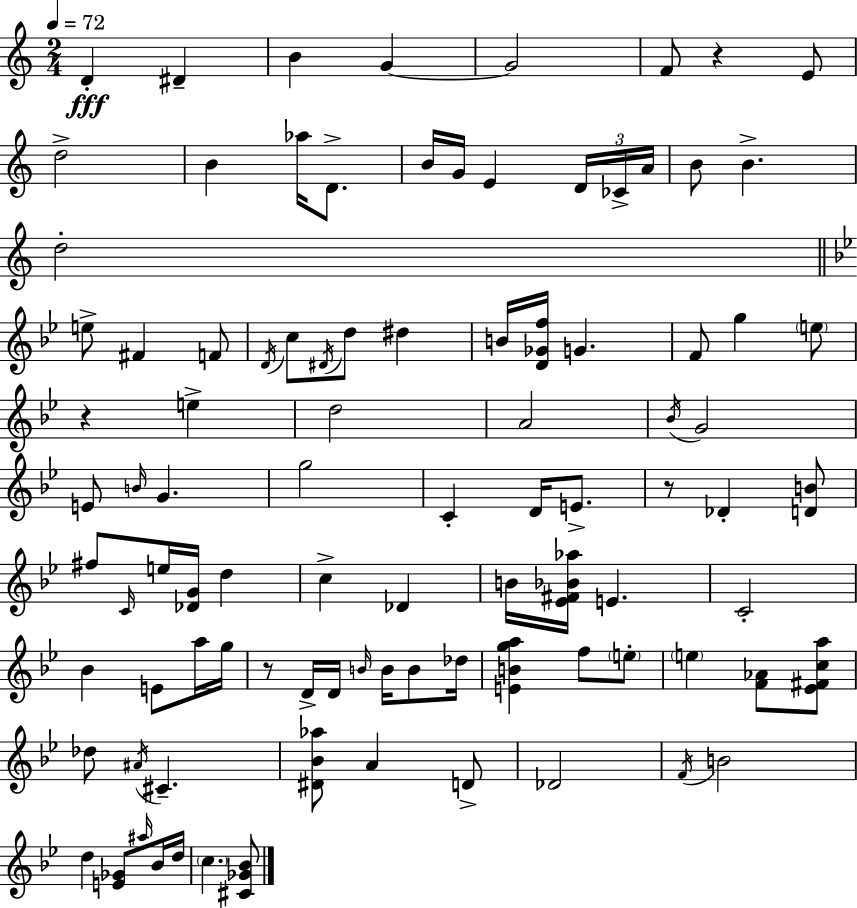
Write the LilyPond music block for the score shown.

{
  \clef treble
  \numericTimeSignature
  \time 2/4
  \key a \minor
  \tempo 4 = 72
  d'4-.\fff dis'4-- | b'4 g'4~ | g'2 | f'8 r4 e'8 | \break d''2-> | b'4 aes''16 d'8.-> | b'16 g'16 e'4 \tuplet 3/2 { d'16 ces'16-> a'16 } | b'8 b'4.-> | \break d''2-. | \bar "||" \break \key bes \major e''8-> fis'4 f'8 | \acciaccatura { d'16 } c''8 \acciaccatura { dis'16 } d''8 dis''4 | b'16 <d' ges' f''>16 g'4. | f'8 g''4 \parenthesize e''8 | \break r4 e''4-> | d''2 | a'2 | \acciaccatura { bes'16 } g'2 | \break e'8 \grace { b'16 } g'4. | g''2 | c'4-. d'16 e'8.-> | r8 des'4-. <d' b'>8 | \break fis''8 \grace { c'16 } e''16 <des' g'>16 d''4 | c''4-> des'4 | b'16 <ees' fis' bes' aes''>16 e'4. | c'2-. | \break bes'4 e'8 a''16 g''16 | r8 d'16-> d'16 \grace { b'16 } b'16 b'8 des''16 | <e' b' g'' a''>4 f''8 \parenthesize e''8-. | \parenthesize e''4 <f' aes'>8 <ees' fis' c'' a''>8 | \break des''8 \acciaccatura { ais'16 } cis'4.-- | <dis' bes' aes''>8 a'4 d'8-> | des'2 | \acciaccatura { f'16 } b'2 | \break d''4 <e' ges'>8 \grace { ais''16 } bes'16 d''16 | \parenthesize c''4. <cis' ges' bes'>8 | \bar "|."
}